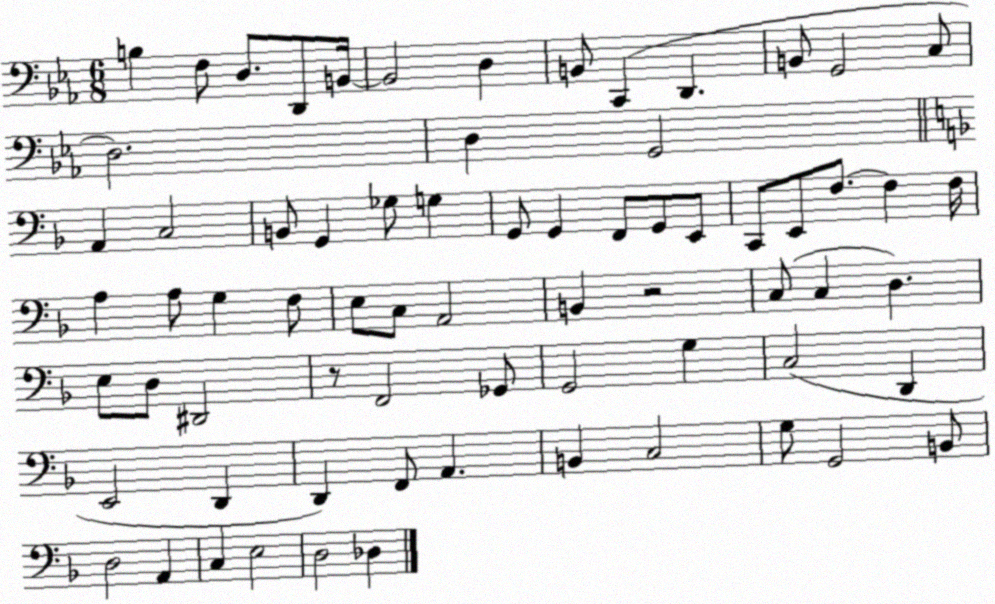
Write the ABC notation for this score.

X:1
T:
M:6/8
L:1/8
K:Eb clef=bass
=B,2 F, D,3/2 D,, =B,,/2- | =B,,4 D,2 | =B,, (C,,2 D,,3 | =B,, G,,4 C, |
D,6) | D,2 G,,4 ||
K:Dm clef=bass
A,,2 C,4 | =B,, G,,2 _G, =G,2 | G,, G,,2 F,, G,, E,, | C,, E,, F,3/2- F,2 F,/2 |
A,2 A, G,2 F, | E, C, A,,4 | =B,,2 z4 | (C, C,2 D,3) |
E, D, ^D,,4 | z F,,4 _G,, | G,,4 G,2 | (C,4 D,,2 |
E,,4 D,,2 | D,,2) F,, A,,3 | =B,,2 C,4 | G, G,,4 =B,, |
D,4 A,,2 | C,2 E,4 | D,4 _D,2 |]